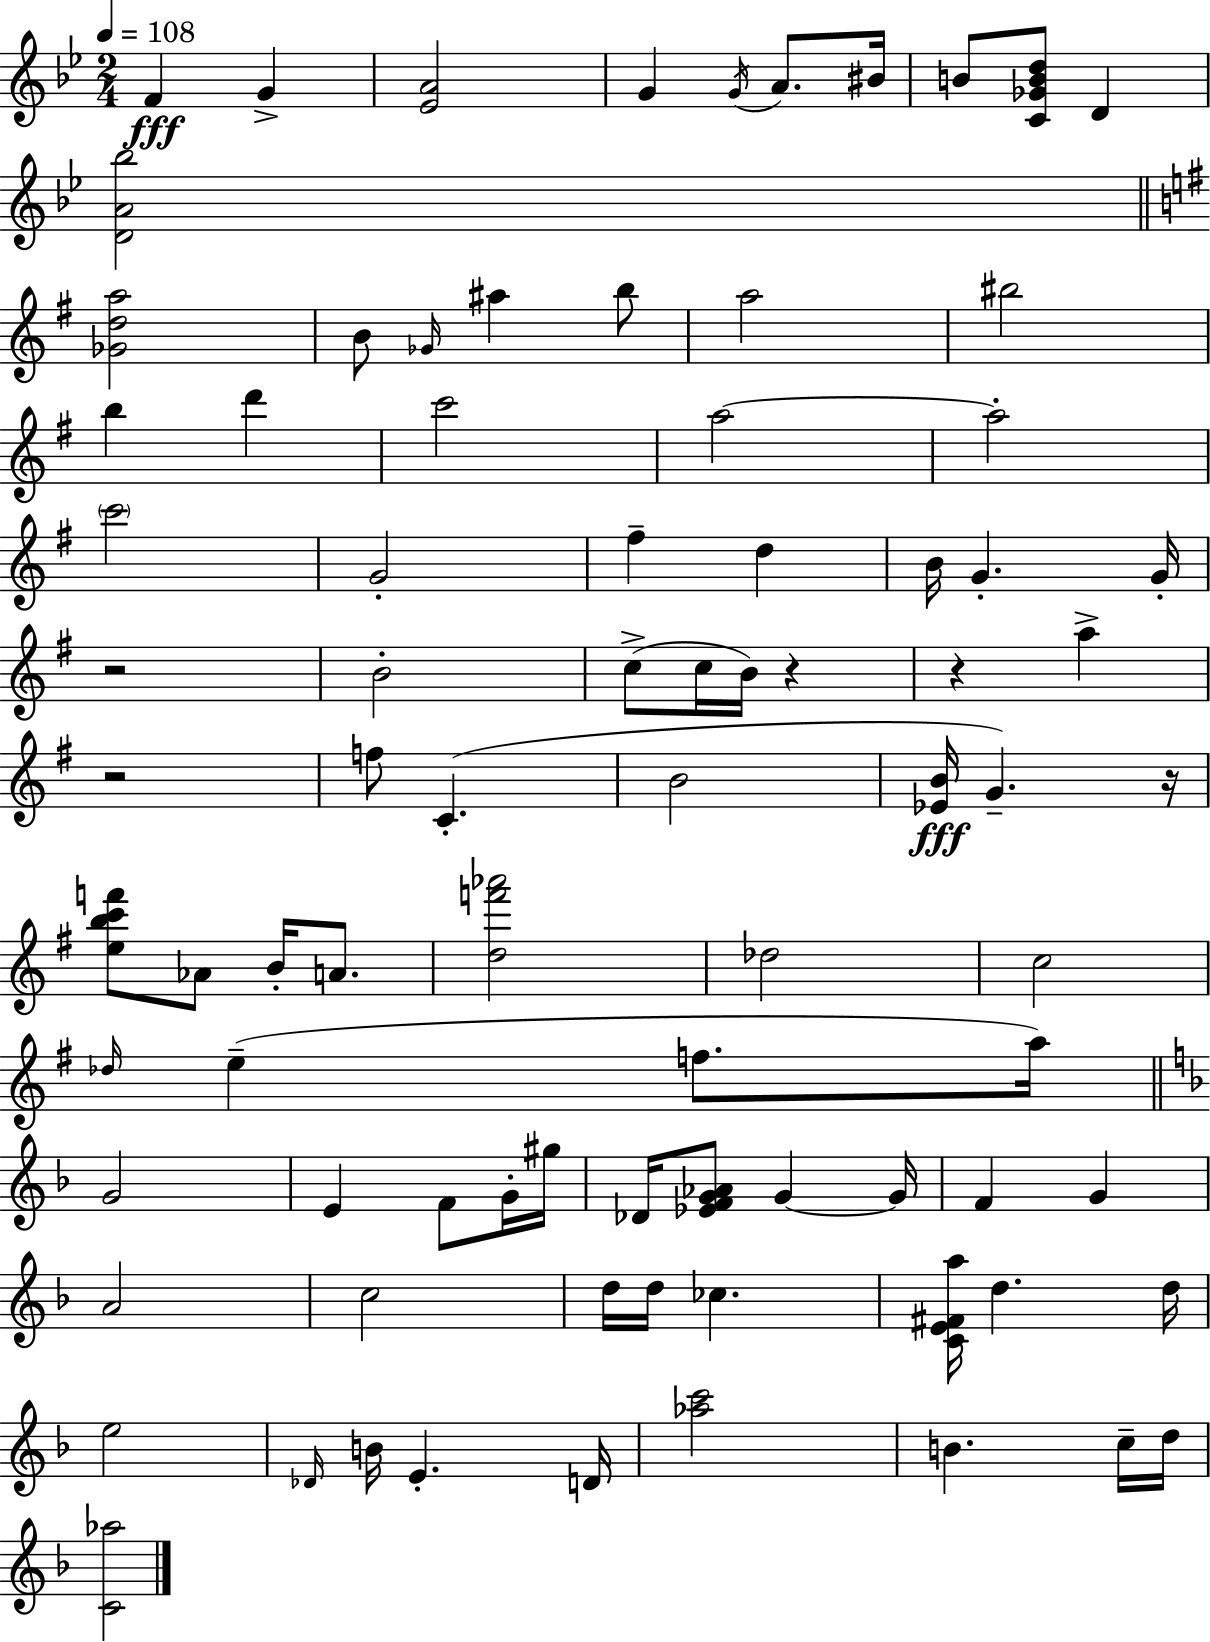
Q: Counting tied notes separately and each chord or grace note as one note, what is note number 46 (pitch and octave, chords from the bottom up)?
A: Db5